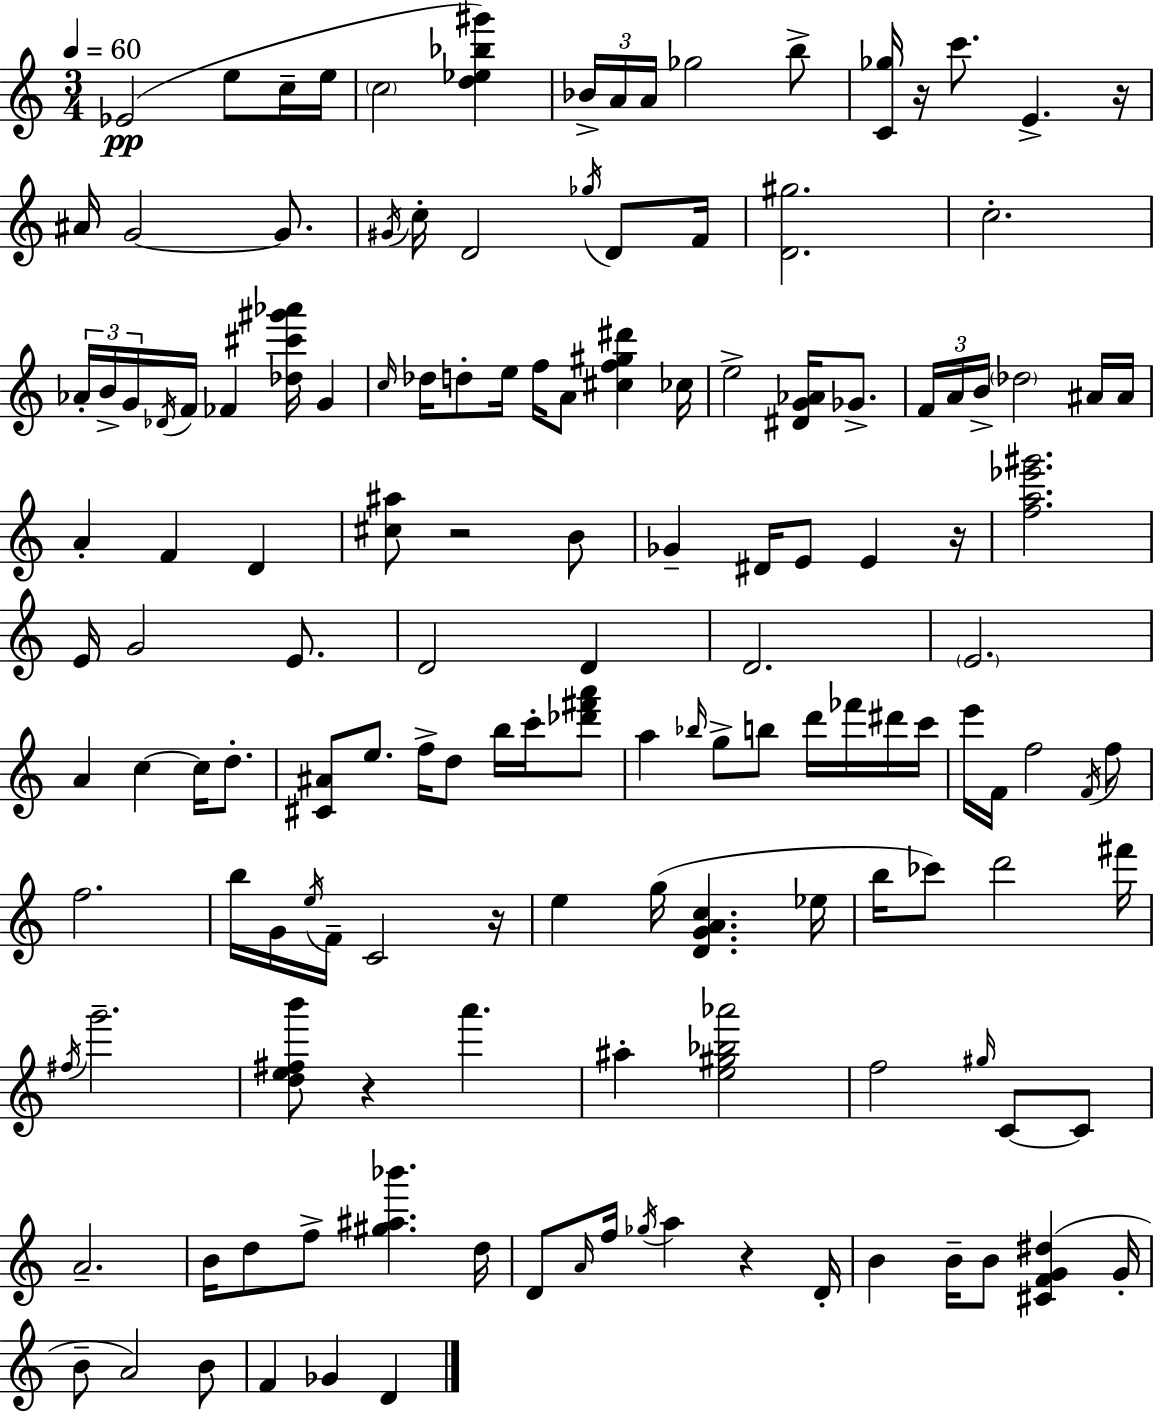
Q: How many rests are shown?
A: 7